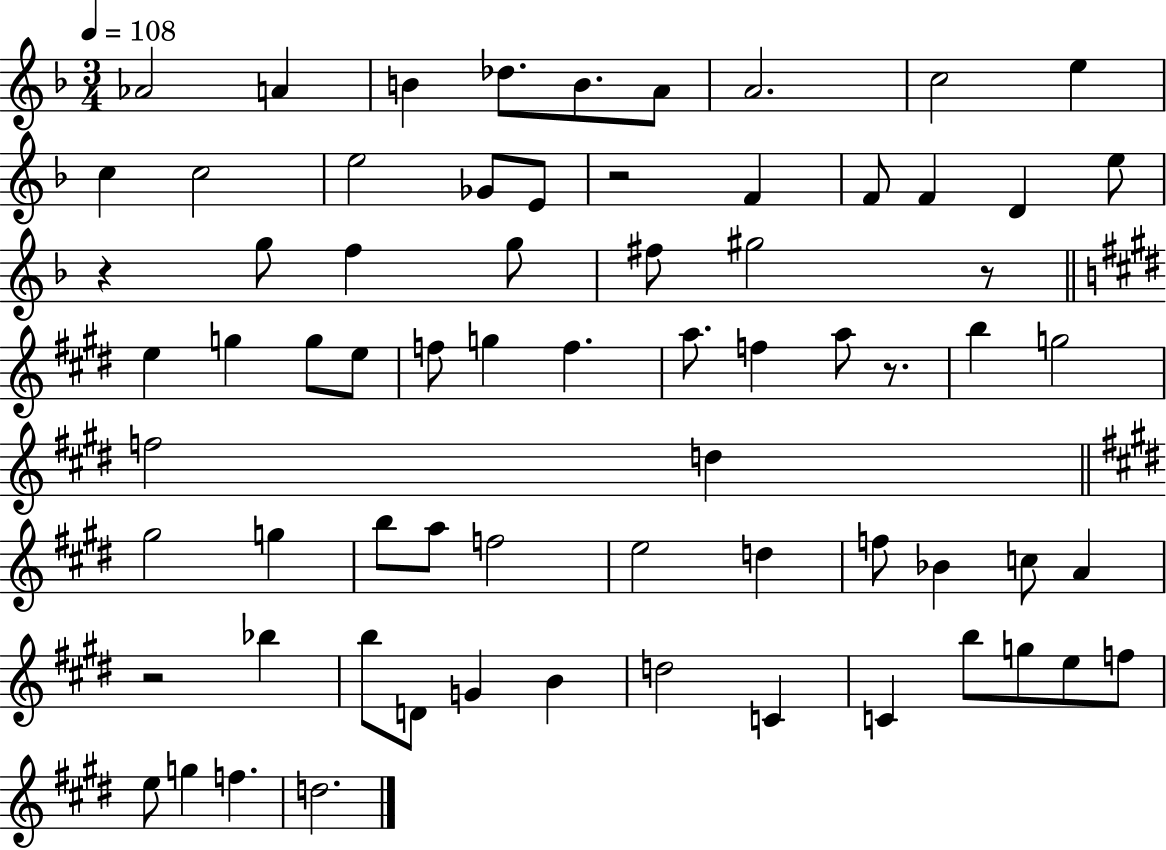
Ab4/h A4/q B4/q Db5/e. B4/e. A4/e A4/h. C5/h E5/q C5/q C5/h E5/h Gb4/e E4/e R/h F4/q F4/e F4/q D4/q E5/e R/q G5/e F5/q G5/e F#5/e G#5/h R/e E5/q G5/q G5/e E5/e F5/e G5/q F5/q. A5/e. F5/q A5/e R/e. B5/q G5/h F5/h D5/q G#5/h G5/q B5/e A5/e F5/h E5/h D5/q F5/e Bb4/q C5/e A4/q R/h Bb5/q B5/e D4/e G4/q B4/q D5/h C4/q C4/q B5/e G5/e E5/e F5/e E5/e G5/q F5/q. D5/h.